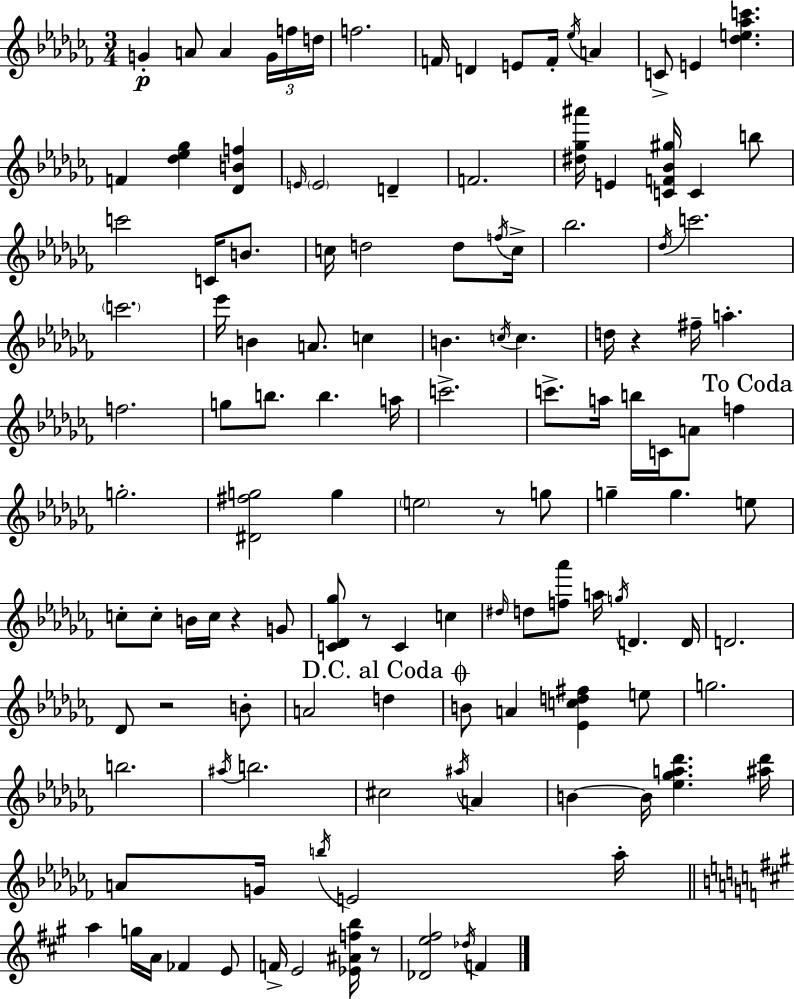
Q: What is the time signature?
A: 3/4